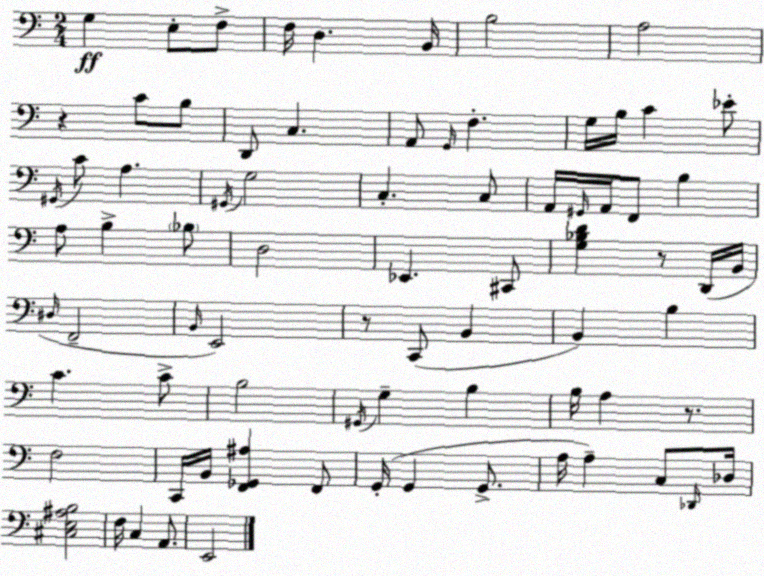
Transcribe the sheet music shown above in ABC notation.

X:1
T:
M:2/4
L:1/8
K:Am clef=bass
!ff!G,2 .E, !accent!F, | F,/2 D,3 B,,/2 | B,4 | A,4 |
z2 C B, | D,, C,3 | A,, {G,,/2} .F,3 | G,/2 B,/2 C2 ._E |
{/^G,,/2} C A,3 | {/^G,,/2} =G,4 | .C,3 C, | A,,/2 {^G,,/2} A,,/2 F,, B,2 |
A, !accent!B,2 _B, | D,4 | _E,,3 ^C,, | [G,_B,D]2 z (D,,/2 =B,,/2 |
{^D,/2} !tenuto!F,,4 | {B,,/2} E,,4) | z (C,, B,,2 | B,,2) B,2 |
C3 !accent!C | B,4 | {/^G,,/2} !tenuto!=G,2 B,2 | B,/2 A,2 z3/2 |
F,4 | C,,/2 B,,/2 [F,,_G,,^A,]2 F,, | (.G,,/2 G,,2 !accent!G,,3/2 | A,/2 !tenuto!A,2) C, {_D,,/2} _D,/2 |
[^C,E,^A,B,]4 | F,/2 C,2 A,,3/2 | E,,4 |]